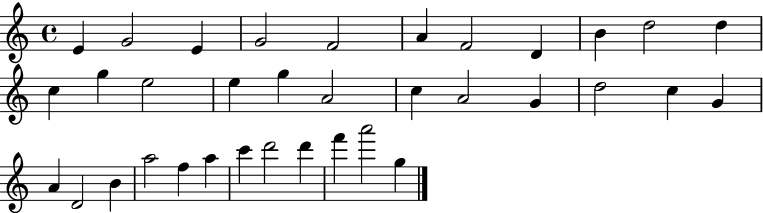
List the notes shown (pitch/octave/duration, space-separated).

E4/q G4/h E4/q G4/h F4/h A4/q F4/h D4/q B4/q D5/h D5/q C5/q G5/q E5/h E5/q G5/q A4/h C5/q A4/h G4/q D5/h C5/q G4/q A4/q D4/h B4/q A5/h F5/q A5/q C6/q D6/h D6/q F6/q A6/h G5/q